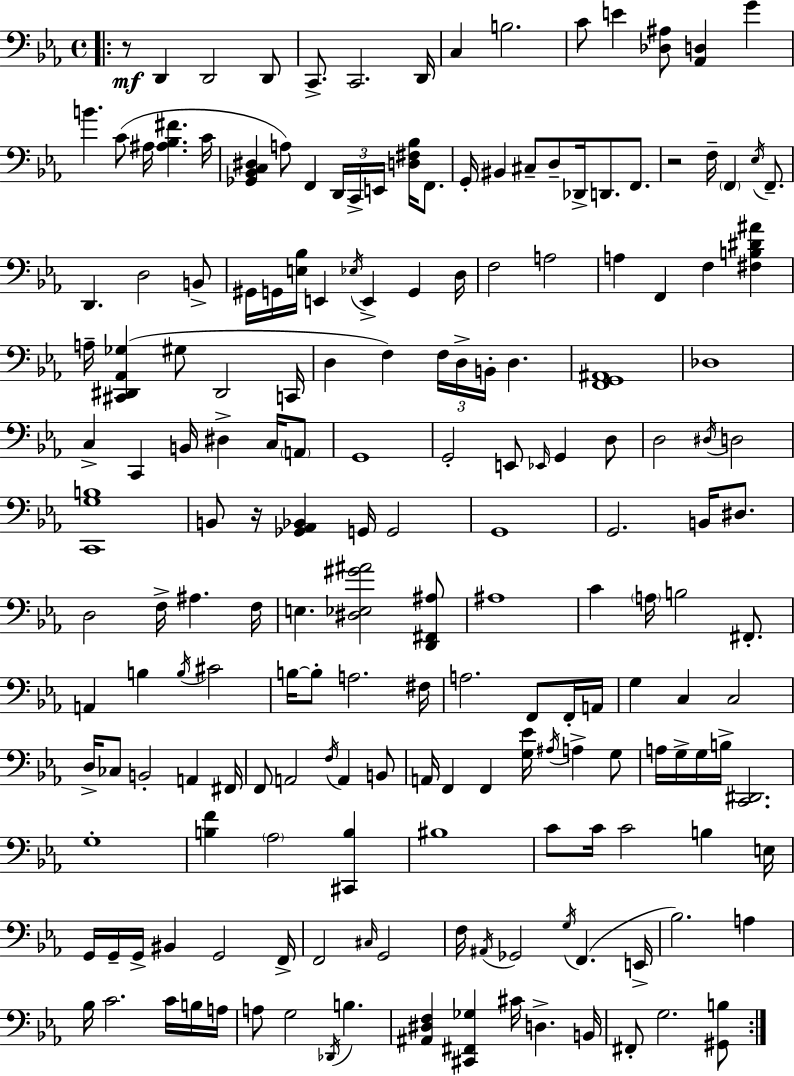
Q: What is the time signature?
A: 4/4